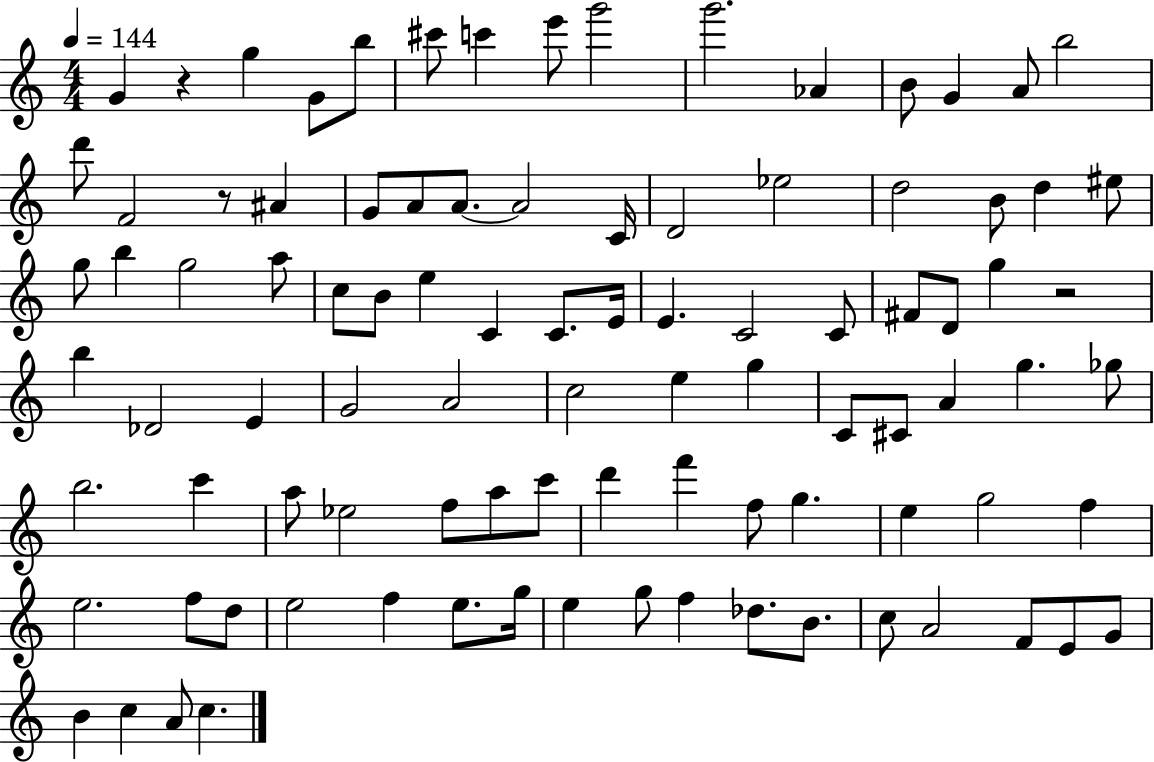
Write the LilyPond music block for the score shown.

{
  \clef treble
  \numericTimeSignature
  \time 4/4
  \key c \major
  \tempo 4 = 144
  g'4 r4 g''4 g'8 b''8 | cis'''8 c'''4 e'''8 g'''2 | g'''2. aes'4 | b'8 g'4 a'8 b''2 | \break d'''8 f'2 r8 ais'4 | g'8 a'8 a'8.~ a'2 c'16 | d'2 ees''2 | d''2 b'8 d''4 eis''8 | \break g''8 b''4 g''2 a''8 | c''8 b'8 e''4 c'4 c'8. e'16 | e'4. c'2 c'8 | fis'8 d'8 g''4 r2 | \break b''4 des'2 e'4 | g'2 a'2 | c''2 e''4 g''4 | c'8 cis'8 a'4 g''4. ges''8 | \break b''2. c'''4 | a''8 ees''2 f''8 a''8 c'''8 | d'''4 f'''4 f''8 g''4. | e''4 g''2 f''4 | \break e''2. f''8 d''8 | e''2 f''4 e''8. g''16 | e''4 g''8 f''4 des''8. b'8. | c''8 a'2 f'8 e'8 g'8 | \break b'4 c''4 a'8 c''4. | \bar "|."
}